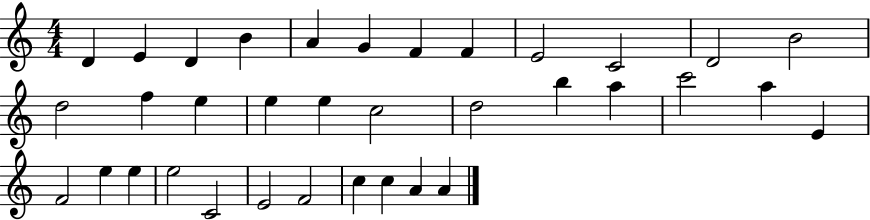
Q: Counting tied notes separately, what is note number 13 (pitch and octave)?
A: D5